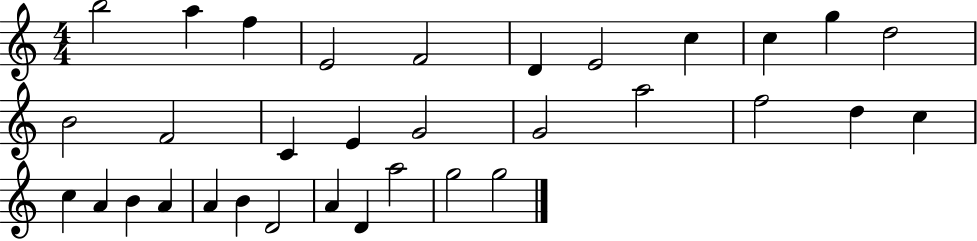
{
  \clef treble
  \numericTimeSignature
  \time 4/4
  \key c \major
  b''2 a''4 f''4 | e'2 f'2 | d'4 e'2 c''4 | c''4 g''4 d''2 | \break b'2 f'2 | c'4 e'4 g'2 | g'2 a''2 | f''2 d''4 c''4 | \break c''4 a'4 b'4 a'4 | a'4 b'4 d'2 | a'4 d'4 a''2 | g''2 g''2 | \break \bar "|."
}